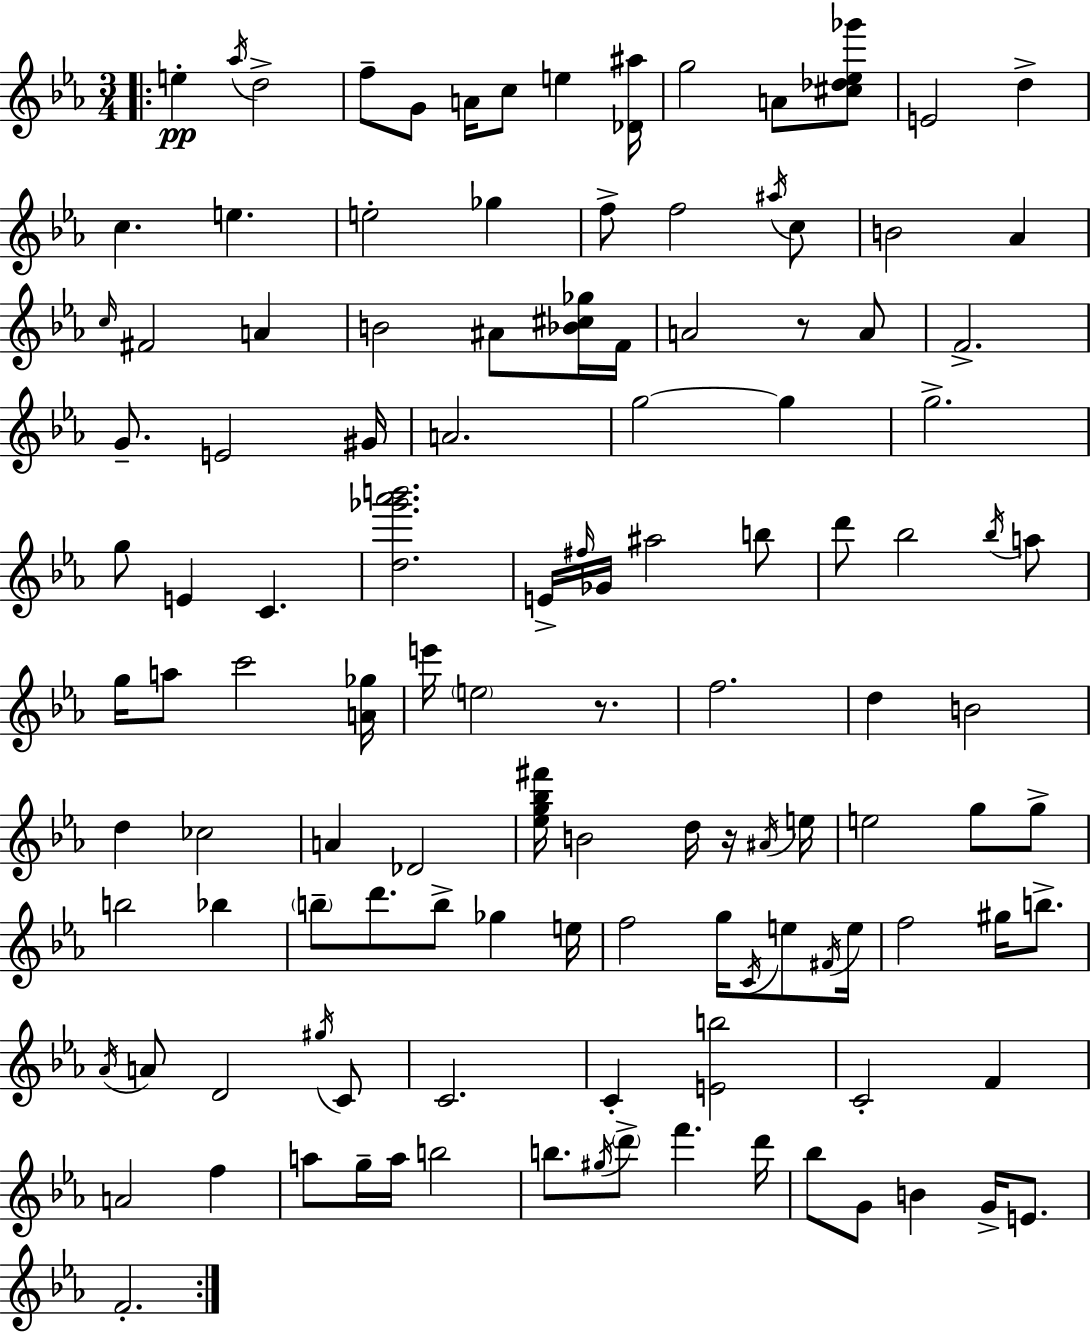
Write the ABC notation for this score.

X:1
T:
M:3/4
L:1/8
K:Eb
|: !pp!.=e2 {/a/2} !accent!d4 | !tenuto!f G =A/2 c =e2 [_D^a]/2 | g4 =A [^c_de_g'] | =E4 !accent!d2 |
c3 =e3 | .=e4 _g2 | !accent!f f4 {/^a/2} c | =B4 A2 |
{c/2} ^F4 =A2 | =B4 ^A [_B^c_g]/2 F/2 | =A4 z =A | !accent!F6 |
!tenuto!G3/2 =E4 ^G/2 | =A6 | g4- g2 | !accent!g6 |
g =E2 C3 | [d_g'a'=b']6 | !accent!=E/2 {^f/2} _G/2 ^a4 =b | d' b4 {/b/2} =a |
g/2 =a c'4 [=A_g]/2 | =e'/2 =e4 z3/2 | f6 | d2 =B4 |
d2 _c4 | =A2 _D4 | [egb^f']/2 =B4 d/2 z/2 {/^A/2} =e/2 | =e4 g !accent!g |
=b4 _b2 | !tenuto!=b d'3/2 !accent!=b _g2 =e/2 | f4 g/2 {/C/2} =e {/^F/2} =e/2 | f4 ^g/2 !accent!=b3/2 |
{/A/2} =A D4 {/^g/2} C | C6 | .C2 [=E=b]4 | .C4 F2 |
=A4 f2 | =a !tenuto!g/2 =a/2 =b4 | =b3/2 {/^g/2} !accent!d' f'3 d'/2 | b G =B2 !accent!G/2 =E3/2 |
.F6 :|